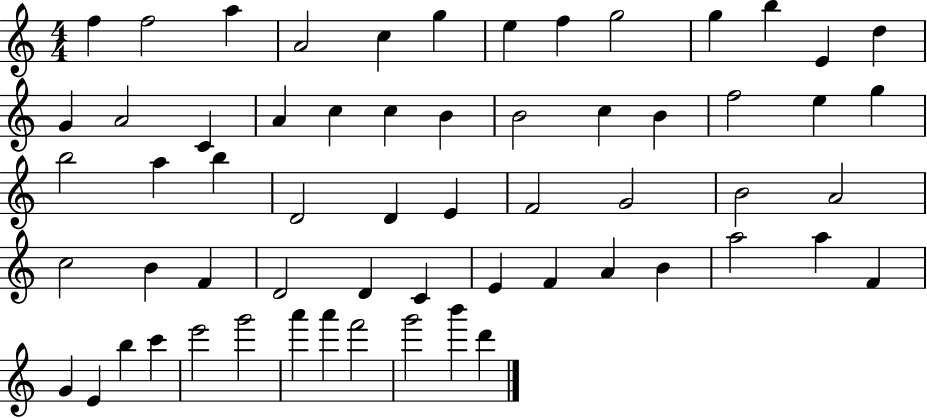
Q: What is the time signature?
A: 4/4